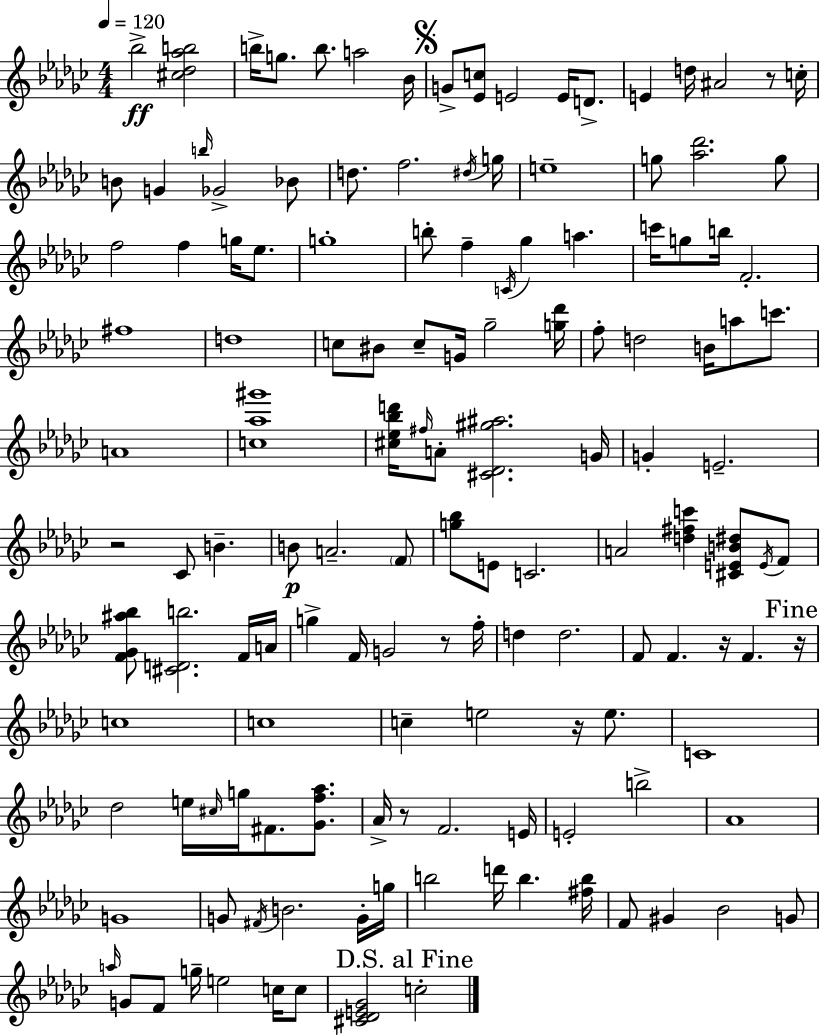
X:1
T:
M:4/4
L:1/8
Q:1/4=120
K:Ebm
!ff!!accent!b4 [^cda=b]4 | !accent!=b/2 =g3/2 =b3/2 =a4 _B/2 !segno!| !accent!=G [E=c] =E4 =E/2 !accent!=D3/2 | =E2 =d/2 ^A4 z .=c/2 |
=B =G2 {=b/2} !accent!_G4 _B | =d3/2 f6 {/^d/2} =g/2 | !tenuto!=e8 | =g [ad']6 =g |
f4 f2 =g/2 e3/2 | .=g8 | .=b !tenuto!f2 {/=C/2} g2 =a3 | =c'/2 =g =b/2 .F6 |
^f8 | =d8 | =c ^B !tenuto!=c =G/2 !tenuto!_g4 [=gd']/2 | .f =d4 =B/2 =a =c'3/2 |
=A8 | [=ca^g']8 | [^ceb=d']/2 {^f/2} .=A [^C_D^g^a]6 =G/2 | .=G2 !tenuto!=E6 |
z4 C !tenuto!=B3 | !p!=B !tenuto!=A6 F | [=gb] =E =C6 | =A4 [=d^f=c']2 [^C=E=B^d] {/=E/2} =F |
[FG^ab] [^C=D=b]6 F/2 =A/2 | !accent!=g2 F/2 =G4 z .f/2 | =d2 =d6 | F F3 z/2 F3 z/2 "^Fine"|
=c8 | =c8 | !tenuto!=c2 =e4 z/2 =e3/2 | =C8 |
d4 =e/2 {^c/2} =g/2 ^F3/2 [_G=fa]3/2 | !accent!A/2 z F6 =E/2 | .=E4 !accent!=b4 | A8 |
=G8 | =G {/^F/2} =B6 .=G/2 =g/2 | =b4 =d'/2 =b3 [^f=b]/2 | F ^G2 B4 =G |
{=a/2} =G F !tenuto!=g/2 =e4 =c/2 =c | [^CD=EG]4 .=c4 "^D.S. al Fine"|]